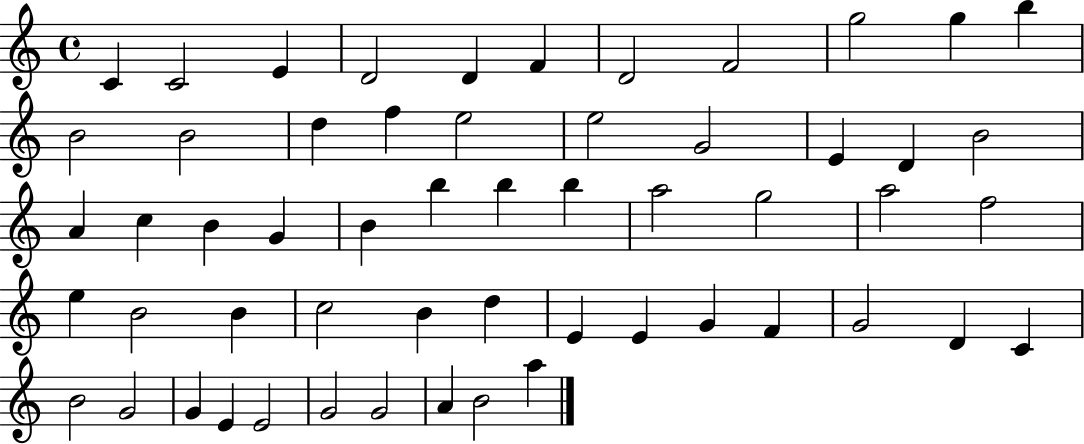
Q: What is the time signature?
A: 4/4